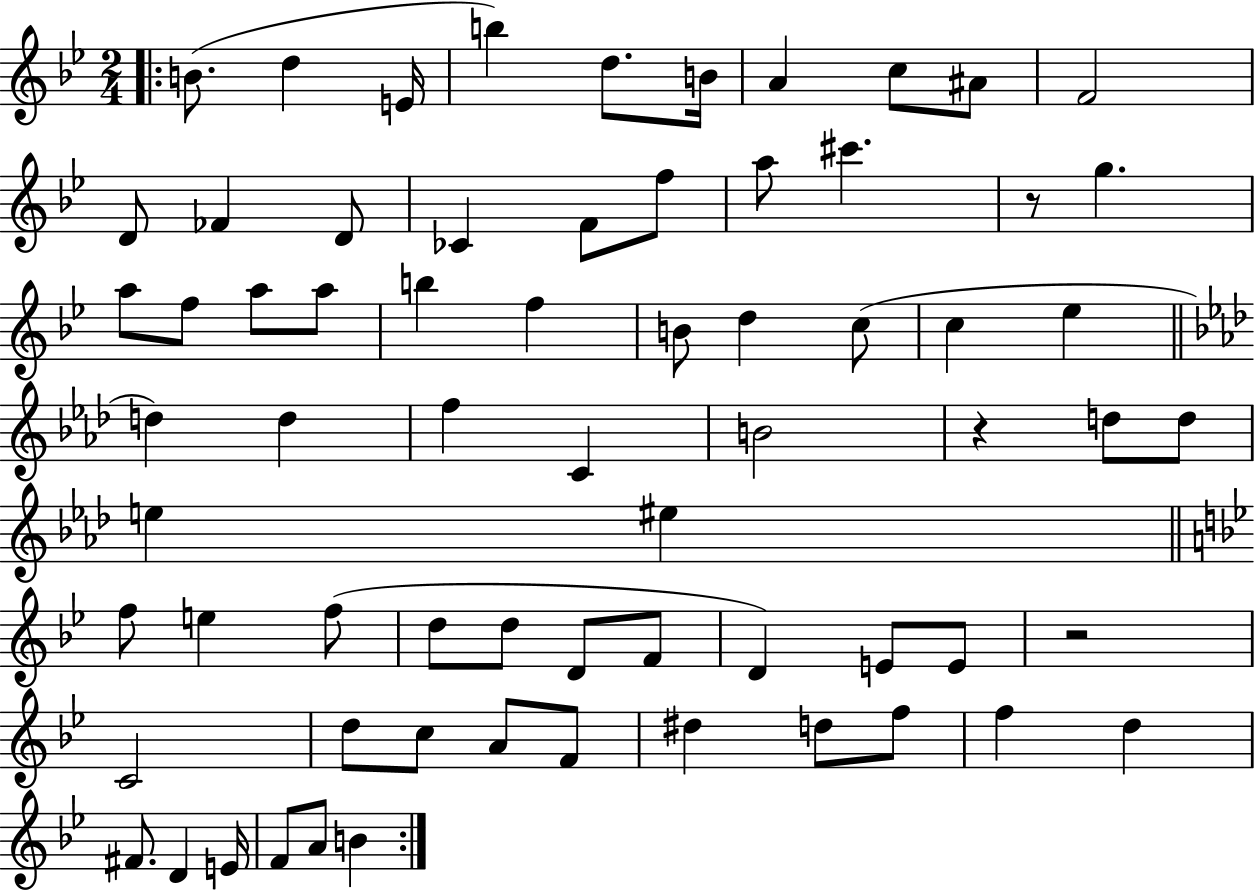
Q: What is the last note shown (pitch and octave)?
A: B4